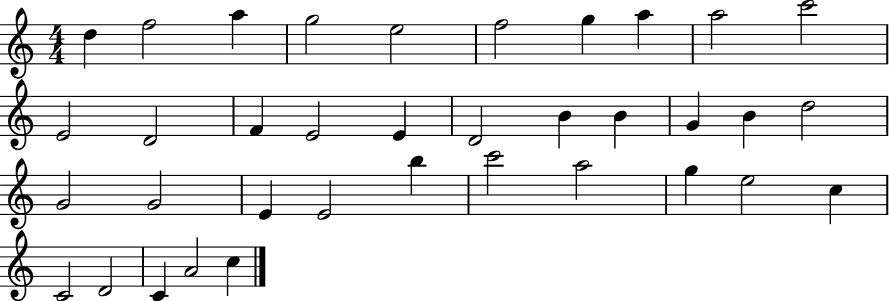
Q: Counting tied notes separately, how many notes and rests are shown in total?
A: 36